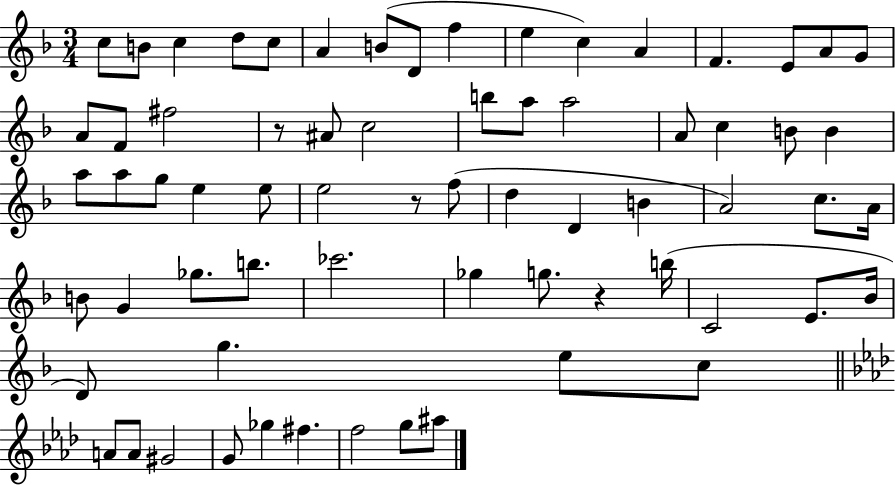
C5/e B4/e C5/q D5/e C5/e A4/q B4/e D4/e F5/q E5/q C5/q A4/q F4/q. E4/e A4/e G4/e A4/e F4/e F#5/h R/e A#4/e C5/h B5/e A5/e A5/h A4/e C5/q B4/e B4/q A5/e A5/e G5/e E5/q E5/e E5/h R/e F5/e D5/q D4/q B4/q A4/h C5/e. A4/s B4/e G4/q Gb5/e. B5/e. Cb6/h. Gb5/q G5/e. R/q B5/s C4/h E4/e. Bb4/s D4/e G5/q. E5/e C5/e A4/e A4/e G#4/h G4/e Gb5/q F#5/q. F5/h G5/e A#5/e